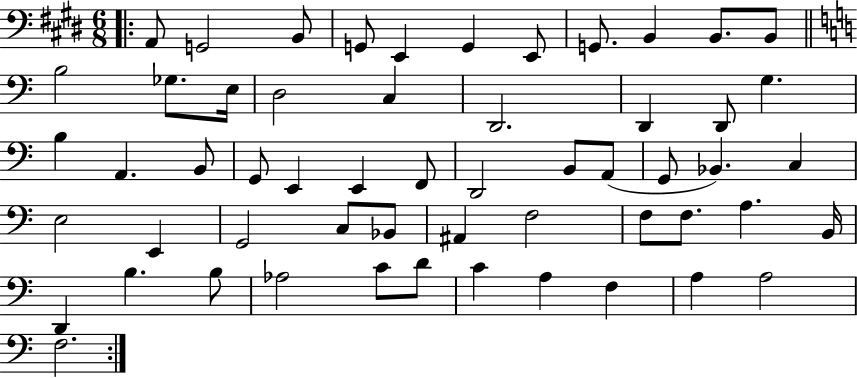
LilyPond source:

{
  \clef bass
  \numericTimeSignature
  \time 6/8
  \key e \major
  \repeat volta 2 { \bar ".|:" a,8 g,2 b,8 | g,8 e,4 g,4 e,8 | g,8. b,4 b,8. b,8 | \bar "||" \break \key c \major b2 ges8. e16 | d2 c4 | d,2. | d,4 d,8 g4. | \break b4 a,4. b,8 | g,8 e,4 e,4 f,8 | d,2 b,8 a,8( | g,8 bes,4.) c4 | \break e2 e,4 | g,2 c8 bes,8 | ais,4 f2 | f8 f8. a4. b,16 | \break d,4 b4. b8 | aes2 c'8 d'8 | c'4 a4 f4 | a4 a2 | \break f2. | }
}